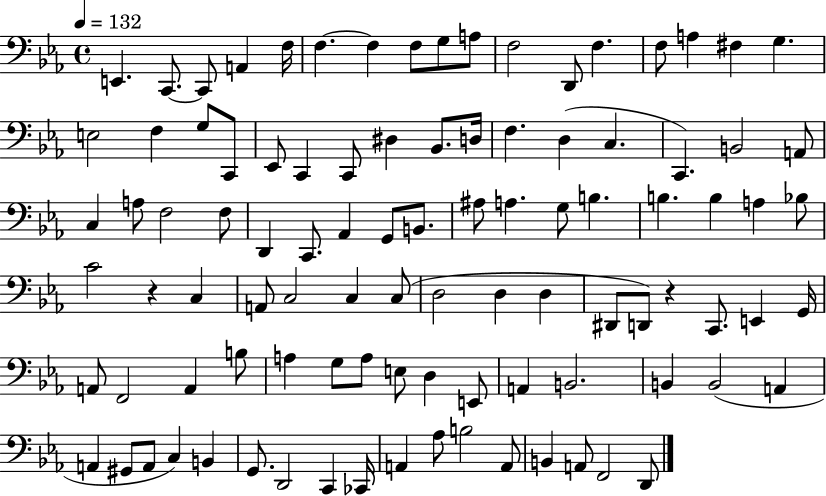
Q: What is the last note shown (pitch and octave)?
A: D2